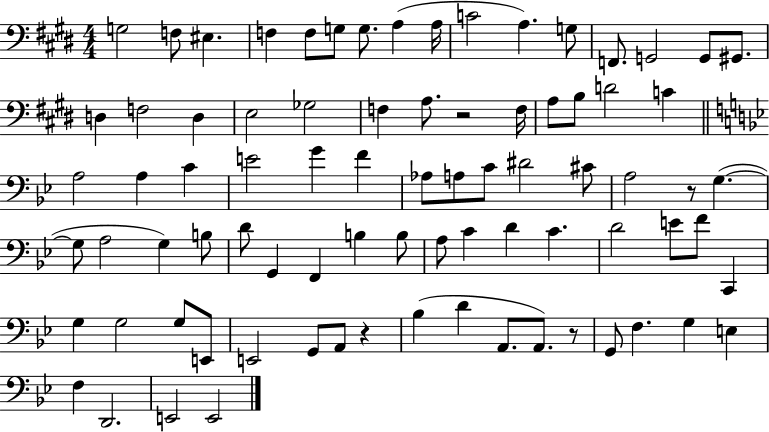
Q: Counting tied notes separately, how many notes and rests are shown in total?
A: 81